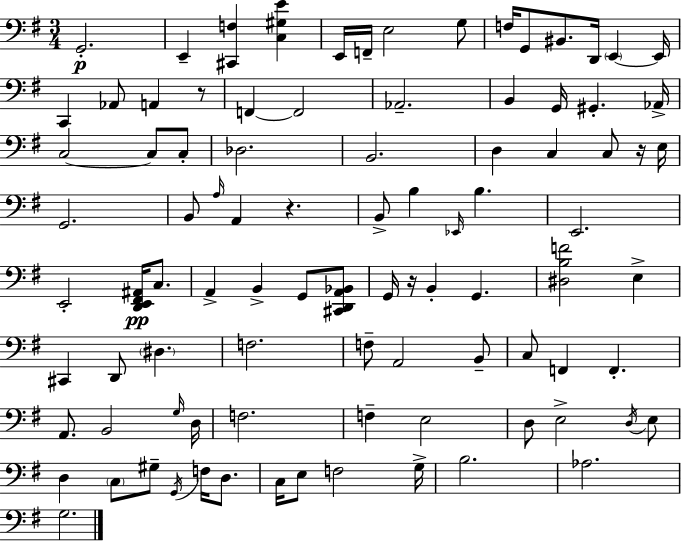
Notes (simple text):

G2/h. E2/q [C#2,F3]/q [C3,G#3,E4]/q E2/s F2/s E3/h G3/e F3/s G2/e B#2/e. D2/s E2/q E2/s C2/q Ab2/e A2/q R/e F2/q F2/h Ab2/h. B2/q G2/s G#2/q. Ab2/s C3/h C3/e C3/e Db3/h. B2/h. D3/q C3/q C3/e R/s E3/s G2/h. B2/e {A3/s} A2/q R/q. B2/e B3/q {Eb2/s} B3/q. E2/h. E2/h [D2,E2,F#2,A#2]/s C3/e. A2/q B2/q G2/e [C#2,D2,A2,Bb2]/e G2/s R/s B2/q G2/q. [D#3,B3,F4]/h E3/q C#2/q D2/e D#3/q. F3/h. F3/e A2/h B2/e C3/e F2/q F2/q. A2/e. B2/h {G3/s} D3/s F3/h. F3/q E3/h D3/e E3/h {D3/s} E3/e D3/q C3/e G#3/e {G2/s} F3/s D3/e. C3/s E3/e F3/h G3/s B3/h. Ab3/h. G3/h.